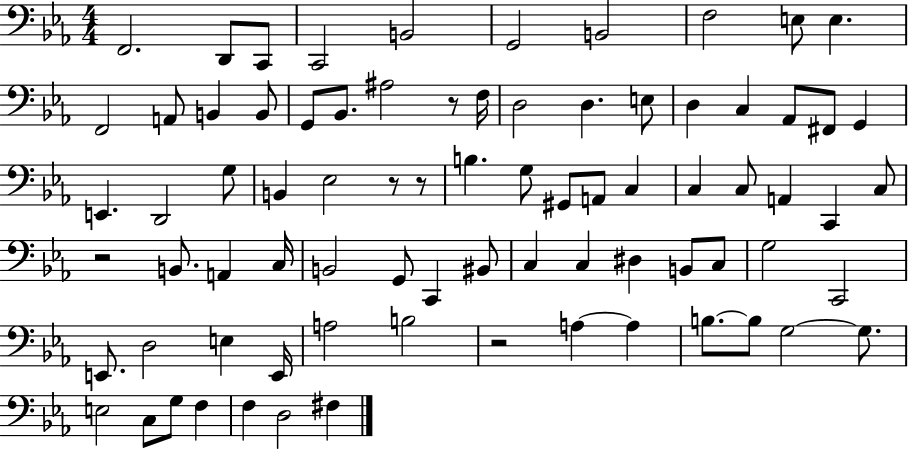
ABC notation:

X:1
T:
M:4/4
L:1/8
K:Eb clef=bass
F,,6 D,, C,, | C,,4 =B,,4 | G,,4 =B,,4 | F,4 =E, =E,3 |
F,,4 =A,, =B,,2 =B,, | G,, B,,3/2 ^A,4 z F,/2 | D,4 D,3 =E, | D,2 C,2 A,, ^F,, G,,2 |
=E,,3 D,,4 G, | =B,,2 E,4 z z | =B,3 G, ^G,, =A,, C,2 | C,2 C, =A,,2 C,,2 C, |
z4 =B,,3/2 =A,,2 C,/2 | =B,,4 G,, C,,2 ^B,, | C,2 C,2 ^D,2 =B,, C, | G,4 C,,4 |
=E,,3/2 D,4 =E,2 =E,,/2 | =A,4 =B,4 | z4 =A,2- =A,2 | =B,3/2- =B, G,4- G,3/2 |
=E,4 C, G, F,2 | F,2 D,4 ^F,2 |]